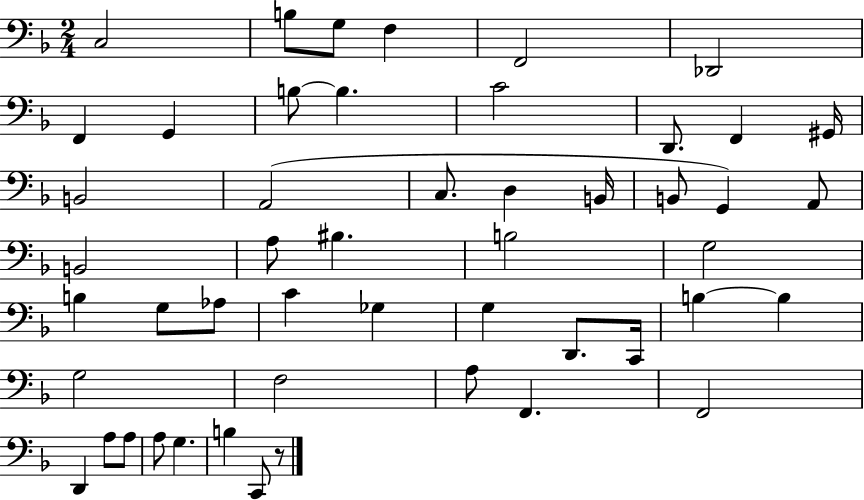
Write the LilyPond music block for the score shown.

{
  \clef bass
  \numericTimeSignature
  \time 2/4
  \key f \major
  c2 | b8 g8 f4 | f,2 | des,2 | \break f,4 g,4 | b8~ b4. | c'2 | d,8. f,4 gis,16 | \break b,2 | a,2( | c8. d4 b,16 | b,8 g,4) a,8 | \break b,2 | a8 bis4. | b2 | g2 | \break b4 g8 aes8 | c'4 ges4 | g4 d,8. c,16 | b4~ b4 | \break g2 | f2 | a8 f,4. | f,2 | \break d,4 a8 a8 | a8 g4. | b4 c,8 r8 | \bar "|."
}